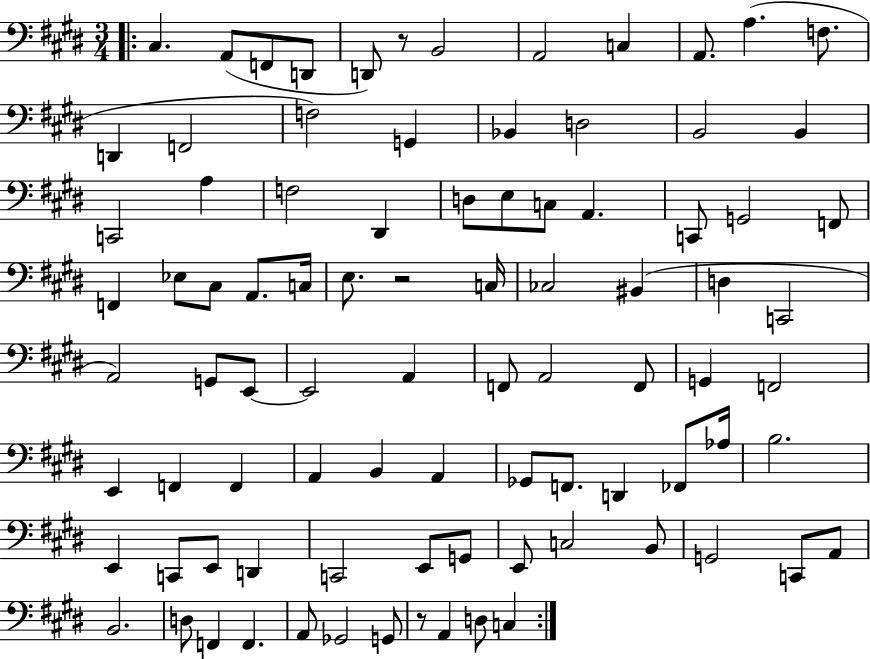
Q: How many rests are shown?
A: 3